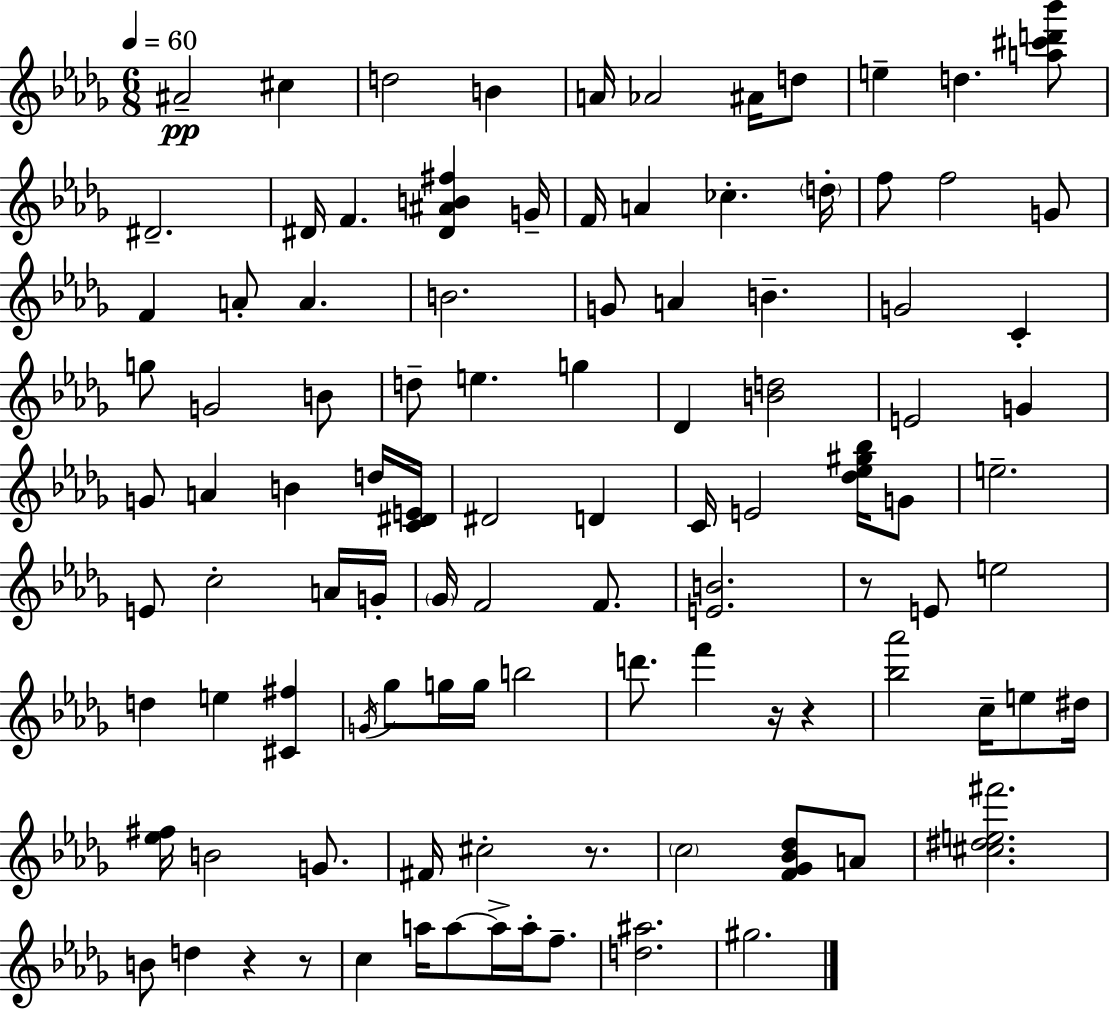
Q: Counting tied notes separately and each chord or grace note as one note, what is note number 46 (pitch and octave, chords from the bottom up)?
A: D5